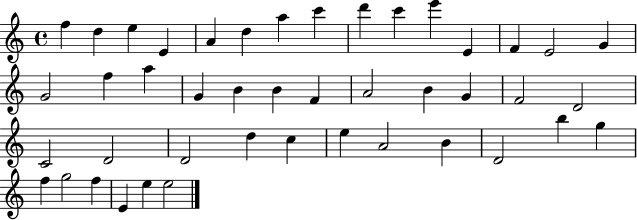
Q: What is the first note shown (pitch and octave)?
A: F5